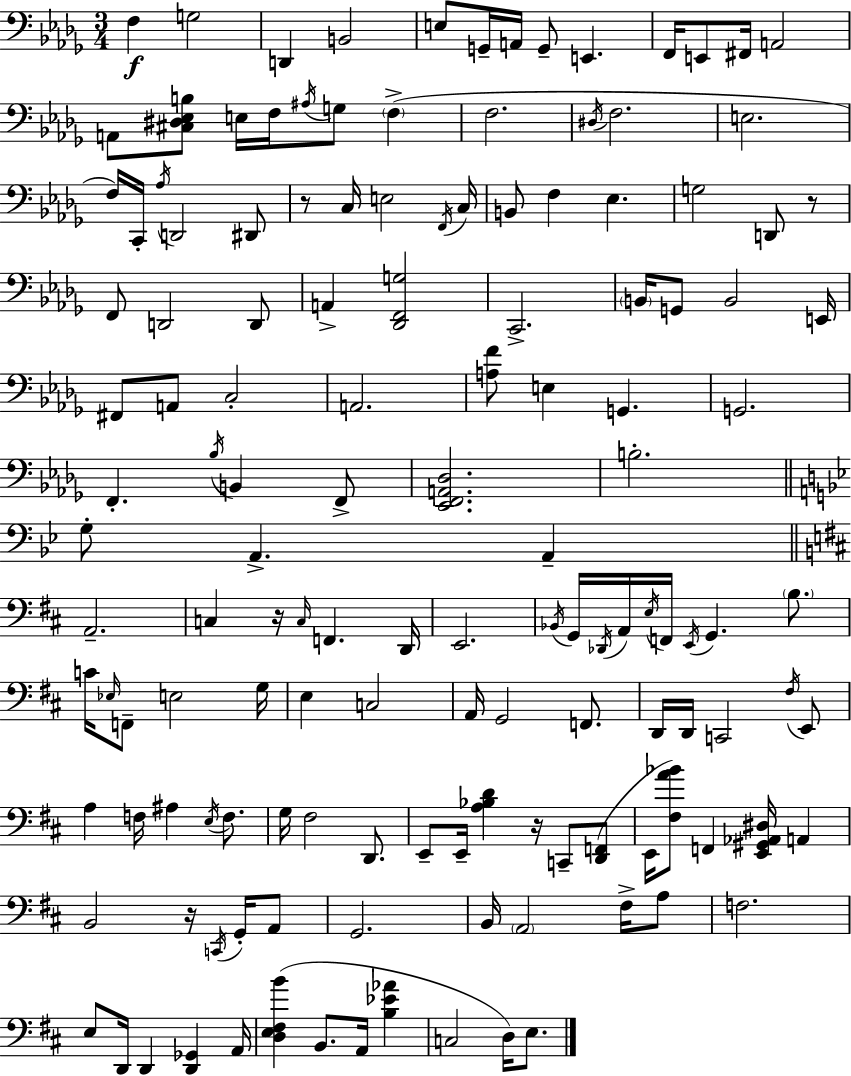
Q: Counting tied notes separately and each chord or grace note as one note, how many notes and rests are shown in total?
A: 140